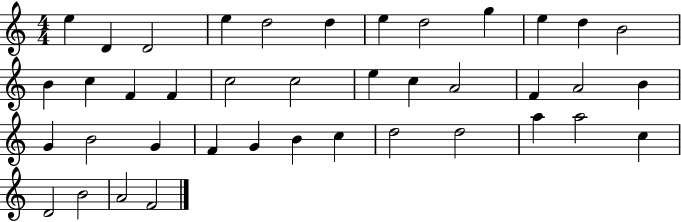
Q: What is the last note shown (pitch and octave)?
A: F4